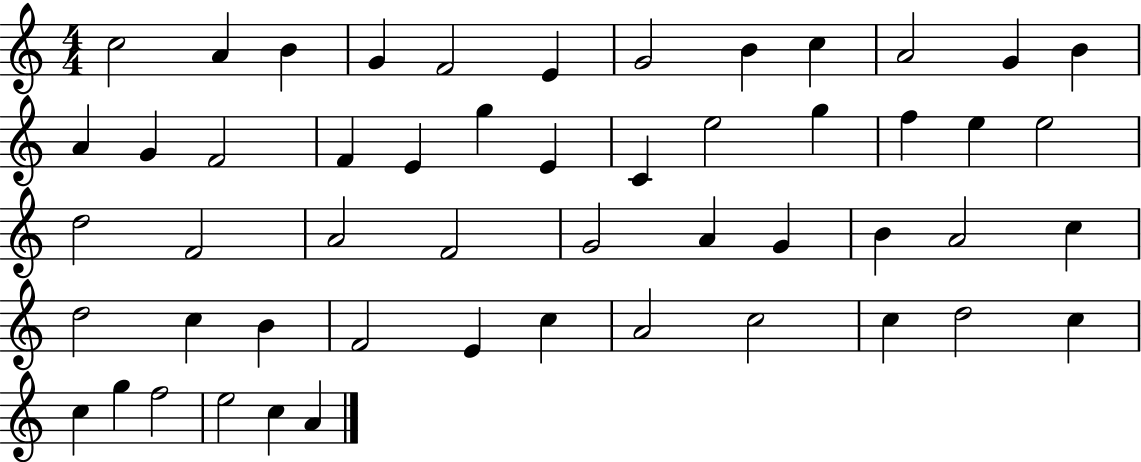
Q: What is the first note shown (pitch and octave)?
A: C5